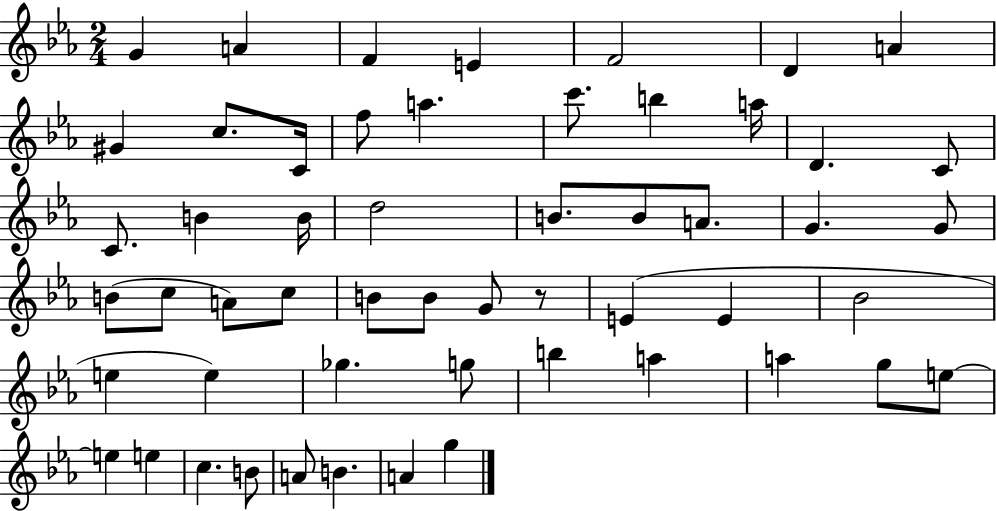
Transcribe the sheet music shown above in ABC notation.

X:1
T:
M:2/4
L:1/8
K:Eb
G2 =A2 | F2 =E2 | F4 | D2 =A2 |
^G2 c3/2 C/2 | f =a3 | c'3/2 =b2 =a/2 | D3 C |
C3/2 =B2 =B/2 | d4 | =B3/2 =B =A3/2 | G3 G |
(=B c =A) c | =B =B G z | (=E2 =E2 | B4 |
=e2 =e2) | _g3 =g | =b2 =a2 | =a2 g =e- |
=e2 =e2 | c3 =B | =A =B3 | =A2 g2 |]